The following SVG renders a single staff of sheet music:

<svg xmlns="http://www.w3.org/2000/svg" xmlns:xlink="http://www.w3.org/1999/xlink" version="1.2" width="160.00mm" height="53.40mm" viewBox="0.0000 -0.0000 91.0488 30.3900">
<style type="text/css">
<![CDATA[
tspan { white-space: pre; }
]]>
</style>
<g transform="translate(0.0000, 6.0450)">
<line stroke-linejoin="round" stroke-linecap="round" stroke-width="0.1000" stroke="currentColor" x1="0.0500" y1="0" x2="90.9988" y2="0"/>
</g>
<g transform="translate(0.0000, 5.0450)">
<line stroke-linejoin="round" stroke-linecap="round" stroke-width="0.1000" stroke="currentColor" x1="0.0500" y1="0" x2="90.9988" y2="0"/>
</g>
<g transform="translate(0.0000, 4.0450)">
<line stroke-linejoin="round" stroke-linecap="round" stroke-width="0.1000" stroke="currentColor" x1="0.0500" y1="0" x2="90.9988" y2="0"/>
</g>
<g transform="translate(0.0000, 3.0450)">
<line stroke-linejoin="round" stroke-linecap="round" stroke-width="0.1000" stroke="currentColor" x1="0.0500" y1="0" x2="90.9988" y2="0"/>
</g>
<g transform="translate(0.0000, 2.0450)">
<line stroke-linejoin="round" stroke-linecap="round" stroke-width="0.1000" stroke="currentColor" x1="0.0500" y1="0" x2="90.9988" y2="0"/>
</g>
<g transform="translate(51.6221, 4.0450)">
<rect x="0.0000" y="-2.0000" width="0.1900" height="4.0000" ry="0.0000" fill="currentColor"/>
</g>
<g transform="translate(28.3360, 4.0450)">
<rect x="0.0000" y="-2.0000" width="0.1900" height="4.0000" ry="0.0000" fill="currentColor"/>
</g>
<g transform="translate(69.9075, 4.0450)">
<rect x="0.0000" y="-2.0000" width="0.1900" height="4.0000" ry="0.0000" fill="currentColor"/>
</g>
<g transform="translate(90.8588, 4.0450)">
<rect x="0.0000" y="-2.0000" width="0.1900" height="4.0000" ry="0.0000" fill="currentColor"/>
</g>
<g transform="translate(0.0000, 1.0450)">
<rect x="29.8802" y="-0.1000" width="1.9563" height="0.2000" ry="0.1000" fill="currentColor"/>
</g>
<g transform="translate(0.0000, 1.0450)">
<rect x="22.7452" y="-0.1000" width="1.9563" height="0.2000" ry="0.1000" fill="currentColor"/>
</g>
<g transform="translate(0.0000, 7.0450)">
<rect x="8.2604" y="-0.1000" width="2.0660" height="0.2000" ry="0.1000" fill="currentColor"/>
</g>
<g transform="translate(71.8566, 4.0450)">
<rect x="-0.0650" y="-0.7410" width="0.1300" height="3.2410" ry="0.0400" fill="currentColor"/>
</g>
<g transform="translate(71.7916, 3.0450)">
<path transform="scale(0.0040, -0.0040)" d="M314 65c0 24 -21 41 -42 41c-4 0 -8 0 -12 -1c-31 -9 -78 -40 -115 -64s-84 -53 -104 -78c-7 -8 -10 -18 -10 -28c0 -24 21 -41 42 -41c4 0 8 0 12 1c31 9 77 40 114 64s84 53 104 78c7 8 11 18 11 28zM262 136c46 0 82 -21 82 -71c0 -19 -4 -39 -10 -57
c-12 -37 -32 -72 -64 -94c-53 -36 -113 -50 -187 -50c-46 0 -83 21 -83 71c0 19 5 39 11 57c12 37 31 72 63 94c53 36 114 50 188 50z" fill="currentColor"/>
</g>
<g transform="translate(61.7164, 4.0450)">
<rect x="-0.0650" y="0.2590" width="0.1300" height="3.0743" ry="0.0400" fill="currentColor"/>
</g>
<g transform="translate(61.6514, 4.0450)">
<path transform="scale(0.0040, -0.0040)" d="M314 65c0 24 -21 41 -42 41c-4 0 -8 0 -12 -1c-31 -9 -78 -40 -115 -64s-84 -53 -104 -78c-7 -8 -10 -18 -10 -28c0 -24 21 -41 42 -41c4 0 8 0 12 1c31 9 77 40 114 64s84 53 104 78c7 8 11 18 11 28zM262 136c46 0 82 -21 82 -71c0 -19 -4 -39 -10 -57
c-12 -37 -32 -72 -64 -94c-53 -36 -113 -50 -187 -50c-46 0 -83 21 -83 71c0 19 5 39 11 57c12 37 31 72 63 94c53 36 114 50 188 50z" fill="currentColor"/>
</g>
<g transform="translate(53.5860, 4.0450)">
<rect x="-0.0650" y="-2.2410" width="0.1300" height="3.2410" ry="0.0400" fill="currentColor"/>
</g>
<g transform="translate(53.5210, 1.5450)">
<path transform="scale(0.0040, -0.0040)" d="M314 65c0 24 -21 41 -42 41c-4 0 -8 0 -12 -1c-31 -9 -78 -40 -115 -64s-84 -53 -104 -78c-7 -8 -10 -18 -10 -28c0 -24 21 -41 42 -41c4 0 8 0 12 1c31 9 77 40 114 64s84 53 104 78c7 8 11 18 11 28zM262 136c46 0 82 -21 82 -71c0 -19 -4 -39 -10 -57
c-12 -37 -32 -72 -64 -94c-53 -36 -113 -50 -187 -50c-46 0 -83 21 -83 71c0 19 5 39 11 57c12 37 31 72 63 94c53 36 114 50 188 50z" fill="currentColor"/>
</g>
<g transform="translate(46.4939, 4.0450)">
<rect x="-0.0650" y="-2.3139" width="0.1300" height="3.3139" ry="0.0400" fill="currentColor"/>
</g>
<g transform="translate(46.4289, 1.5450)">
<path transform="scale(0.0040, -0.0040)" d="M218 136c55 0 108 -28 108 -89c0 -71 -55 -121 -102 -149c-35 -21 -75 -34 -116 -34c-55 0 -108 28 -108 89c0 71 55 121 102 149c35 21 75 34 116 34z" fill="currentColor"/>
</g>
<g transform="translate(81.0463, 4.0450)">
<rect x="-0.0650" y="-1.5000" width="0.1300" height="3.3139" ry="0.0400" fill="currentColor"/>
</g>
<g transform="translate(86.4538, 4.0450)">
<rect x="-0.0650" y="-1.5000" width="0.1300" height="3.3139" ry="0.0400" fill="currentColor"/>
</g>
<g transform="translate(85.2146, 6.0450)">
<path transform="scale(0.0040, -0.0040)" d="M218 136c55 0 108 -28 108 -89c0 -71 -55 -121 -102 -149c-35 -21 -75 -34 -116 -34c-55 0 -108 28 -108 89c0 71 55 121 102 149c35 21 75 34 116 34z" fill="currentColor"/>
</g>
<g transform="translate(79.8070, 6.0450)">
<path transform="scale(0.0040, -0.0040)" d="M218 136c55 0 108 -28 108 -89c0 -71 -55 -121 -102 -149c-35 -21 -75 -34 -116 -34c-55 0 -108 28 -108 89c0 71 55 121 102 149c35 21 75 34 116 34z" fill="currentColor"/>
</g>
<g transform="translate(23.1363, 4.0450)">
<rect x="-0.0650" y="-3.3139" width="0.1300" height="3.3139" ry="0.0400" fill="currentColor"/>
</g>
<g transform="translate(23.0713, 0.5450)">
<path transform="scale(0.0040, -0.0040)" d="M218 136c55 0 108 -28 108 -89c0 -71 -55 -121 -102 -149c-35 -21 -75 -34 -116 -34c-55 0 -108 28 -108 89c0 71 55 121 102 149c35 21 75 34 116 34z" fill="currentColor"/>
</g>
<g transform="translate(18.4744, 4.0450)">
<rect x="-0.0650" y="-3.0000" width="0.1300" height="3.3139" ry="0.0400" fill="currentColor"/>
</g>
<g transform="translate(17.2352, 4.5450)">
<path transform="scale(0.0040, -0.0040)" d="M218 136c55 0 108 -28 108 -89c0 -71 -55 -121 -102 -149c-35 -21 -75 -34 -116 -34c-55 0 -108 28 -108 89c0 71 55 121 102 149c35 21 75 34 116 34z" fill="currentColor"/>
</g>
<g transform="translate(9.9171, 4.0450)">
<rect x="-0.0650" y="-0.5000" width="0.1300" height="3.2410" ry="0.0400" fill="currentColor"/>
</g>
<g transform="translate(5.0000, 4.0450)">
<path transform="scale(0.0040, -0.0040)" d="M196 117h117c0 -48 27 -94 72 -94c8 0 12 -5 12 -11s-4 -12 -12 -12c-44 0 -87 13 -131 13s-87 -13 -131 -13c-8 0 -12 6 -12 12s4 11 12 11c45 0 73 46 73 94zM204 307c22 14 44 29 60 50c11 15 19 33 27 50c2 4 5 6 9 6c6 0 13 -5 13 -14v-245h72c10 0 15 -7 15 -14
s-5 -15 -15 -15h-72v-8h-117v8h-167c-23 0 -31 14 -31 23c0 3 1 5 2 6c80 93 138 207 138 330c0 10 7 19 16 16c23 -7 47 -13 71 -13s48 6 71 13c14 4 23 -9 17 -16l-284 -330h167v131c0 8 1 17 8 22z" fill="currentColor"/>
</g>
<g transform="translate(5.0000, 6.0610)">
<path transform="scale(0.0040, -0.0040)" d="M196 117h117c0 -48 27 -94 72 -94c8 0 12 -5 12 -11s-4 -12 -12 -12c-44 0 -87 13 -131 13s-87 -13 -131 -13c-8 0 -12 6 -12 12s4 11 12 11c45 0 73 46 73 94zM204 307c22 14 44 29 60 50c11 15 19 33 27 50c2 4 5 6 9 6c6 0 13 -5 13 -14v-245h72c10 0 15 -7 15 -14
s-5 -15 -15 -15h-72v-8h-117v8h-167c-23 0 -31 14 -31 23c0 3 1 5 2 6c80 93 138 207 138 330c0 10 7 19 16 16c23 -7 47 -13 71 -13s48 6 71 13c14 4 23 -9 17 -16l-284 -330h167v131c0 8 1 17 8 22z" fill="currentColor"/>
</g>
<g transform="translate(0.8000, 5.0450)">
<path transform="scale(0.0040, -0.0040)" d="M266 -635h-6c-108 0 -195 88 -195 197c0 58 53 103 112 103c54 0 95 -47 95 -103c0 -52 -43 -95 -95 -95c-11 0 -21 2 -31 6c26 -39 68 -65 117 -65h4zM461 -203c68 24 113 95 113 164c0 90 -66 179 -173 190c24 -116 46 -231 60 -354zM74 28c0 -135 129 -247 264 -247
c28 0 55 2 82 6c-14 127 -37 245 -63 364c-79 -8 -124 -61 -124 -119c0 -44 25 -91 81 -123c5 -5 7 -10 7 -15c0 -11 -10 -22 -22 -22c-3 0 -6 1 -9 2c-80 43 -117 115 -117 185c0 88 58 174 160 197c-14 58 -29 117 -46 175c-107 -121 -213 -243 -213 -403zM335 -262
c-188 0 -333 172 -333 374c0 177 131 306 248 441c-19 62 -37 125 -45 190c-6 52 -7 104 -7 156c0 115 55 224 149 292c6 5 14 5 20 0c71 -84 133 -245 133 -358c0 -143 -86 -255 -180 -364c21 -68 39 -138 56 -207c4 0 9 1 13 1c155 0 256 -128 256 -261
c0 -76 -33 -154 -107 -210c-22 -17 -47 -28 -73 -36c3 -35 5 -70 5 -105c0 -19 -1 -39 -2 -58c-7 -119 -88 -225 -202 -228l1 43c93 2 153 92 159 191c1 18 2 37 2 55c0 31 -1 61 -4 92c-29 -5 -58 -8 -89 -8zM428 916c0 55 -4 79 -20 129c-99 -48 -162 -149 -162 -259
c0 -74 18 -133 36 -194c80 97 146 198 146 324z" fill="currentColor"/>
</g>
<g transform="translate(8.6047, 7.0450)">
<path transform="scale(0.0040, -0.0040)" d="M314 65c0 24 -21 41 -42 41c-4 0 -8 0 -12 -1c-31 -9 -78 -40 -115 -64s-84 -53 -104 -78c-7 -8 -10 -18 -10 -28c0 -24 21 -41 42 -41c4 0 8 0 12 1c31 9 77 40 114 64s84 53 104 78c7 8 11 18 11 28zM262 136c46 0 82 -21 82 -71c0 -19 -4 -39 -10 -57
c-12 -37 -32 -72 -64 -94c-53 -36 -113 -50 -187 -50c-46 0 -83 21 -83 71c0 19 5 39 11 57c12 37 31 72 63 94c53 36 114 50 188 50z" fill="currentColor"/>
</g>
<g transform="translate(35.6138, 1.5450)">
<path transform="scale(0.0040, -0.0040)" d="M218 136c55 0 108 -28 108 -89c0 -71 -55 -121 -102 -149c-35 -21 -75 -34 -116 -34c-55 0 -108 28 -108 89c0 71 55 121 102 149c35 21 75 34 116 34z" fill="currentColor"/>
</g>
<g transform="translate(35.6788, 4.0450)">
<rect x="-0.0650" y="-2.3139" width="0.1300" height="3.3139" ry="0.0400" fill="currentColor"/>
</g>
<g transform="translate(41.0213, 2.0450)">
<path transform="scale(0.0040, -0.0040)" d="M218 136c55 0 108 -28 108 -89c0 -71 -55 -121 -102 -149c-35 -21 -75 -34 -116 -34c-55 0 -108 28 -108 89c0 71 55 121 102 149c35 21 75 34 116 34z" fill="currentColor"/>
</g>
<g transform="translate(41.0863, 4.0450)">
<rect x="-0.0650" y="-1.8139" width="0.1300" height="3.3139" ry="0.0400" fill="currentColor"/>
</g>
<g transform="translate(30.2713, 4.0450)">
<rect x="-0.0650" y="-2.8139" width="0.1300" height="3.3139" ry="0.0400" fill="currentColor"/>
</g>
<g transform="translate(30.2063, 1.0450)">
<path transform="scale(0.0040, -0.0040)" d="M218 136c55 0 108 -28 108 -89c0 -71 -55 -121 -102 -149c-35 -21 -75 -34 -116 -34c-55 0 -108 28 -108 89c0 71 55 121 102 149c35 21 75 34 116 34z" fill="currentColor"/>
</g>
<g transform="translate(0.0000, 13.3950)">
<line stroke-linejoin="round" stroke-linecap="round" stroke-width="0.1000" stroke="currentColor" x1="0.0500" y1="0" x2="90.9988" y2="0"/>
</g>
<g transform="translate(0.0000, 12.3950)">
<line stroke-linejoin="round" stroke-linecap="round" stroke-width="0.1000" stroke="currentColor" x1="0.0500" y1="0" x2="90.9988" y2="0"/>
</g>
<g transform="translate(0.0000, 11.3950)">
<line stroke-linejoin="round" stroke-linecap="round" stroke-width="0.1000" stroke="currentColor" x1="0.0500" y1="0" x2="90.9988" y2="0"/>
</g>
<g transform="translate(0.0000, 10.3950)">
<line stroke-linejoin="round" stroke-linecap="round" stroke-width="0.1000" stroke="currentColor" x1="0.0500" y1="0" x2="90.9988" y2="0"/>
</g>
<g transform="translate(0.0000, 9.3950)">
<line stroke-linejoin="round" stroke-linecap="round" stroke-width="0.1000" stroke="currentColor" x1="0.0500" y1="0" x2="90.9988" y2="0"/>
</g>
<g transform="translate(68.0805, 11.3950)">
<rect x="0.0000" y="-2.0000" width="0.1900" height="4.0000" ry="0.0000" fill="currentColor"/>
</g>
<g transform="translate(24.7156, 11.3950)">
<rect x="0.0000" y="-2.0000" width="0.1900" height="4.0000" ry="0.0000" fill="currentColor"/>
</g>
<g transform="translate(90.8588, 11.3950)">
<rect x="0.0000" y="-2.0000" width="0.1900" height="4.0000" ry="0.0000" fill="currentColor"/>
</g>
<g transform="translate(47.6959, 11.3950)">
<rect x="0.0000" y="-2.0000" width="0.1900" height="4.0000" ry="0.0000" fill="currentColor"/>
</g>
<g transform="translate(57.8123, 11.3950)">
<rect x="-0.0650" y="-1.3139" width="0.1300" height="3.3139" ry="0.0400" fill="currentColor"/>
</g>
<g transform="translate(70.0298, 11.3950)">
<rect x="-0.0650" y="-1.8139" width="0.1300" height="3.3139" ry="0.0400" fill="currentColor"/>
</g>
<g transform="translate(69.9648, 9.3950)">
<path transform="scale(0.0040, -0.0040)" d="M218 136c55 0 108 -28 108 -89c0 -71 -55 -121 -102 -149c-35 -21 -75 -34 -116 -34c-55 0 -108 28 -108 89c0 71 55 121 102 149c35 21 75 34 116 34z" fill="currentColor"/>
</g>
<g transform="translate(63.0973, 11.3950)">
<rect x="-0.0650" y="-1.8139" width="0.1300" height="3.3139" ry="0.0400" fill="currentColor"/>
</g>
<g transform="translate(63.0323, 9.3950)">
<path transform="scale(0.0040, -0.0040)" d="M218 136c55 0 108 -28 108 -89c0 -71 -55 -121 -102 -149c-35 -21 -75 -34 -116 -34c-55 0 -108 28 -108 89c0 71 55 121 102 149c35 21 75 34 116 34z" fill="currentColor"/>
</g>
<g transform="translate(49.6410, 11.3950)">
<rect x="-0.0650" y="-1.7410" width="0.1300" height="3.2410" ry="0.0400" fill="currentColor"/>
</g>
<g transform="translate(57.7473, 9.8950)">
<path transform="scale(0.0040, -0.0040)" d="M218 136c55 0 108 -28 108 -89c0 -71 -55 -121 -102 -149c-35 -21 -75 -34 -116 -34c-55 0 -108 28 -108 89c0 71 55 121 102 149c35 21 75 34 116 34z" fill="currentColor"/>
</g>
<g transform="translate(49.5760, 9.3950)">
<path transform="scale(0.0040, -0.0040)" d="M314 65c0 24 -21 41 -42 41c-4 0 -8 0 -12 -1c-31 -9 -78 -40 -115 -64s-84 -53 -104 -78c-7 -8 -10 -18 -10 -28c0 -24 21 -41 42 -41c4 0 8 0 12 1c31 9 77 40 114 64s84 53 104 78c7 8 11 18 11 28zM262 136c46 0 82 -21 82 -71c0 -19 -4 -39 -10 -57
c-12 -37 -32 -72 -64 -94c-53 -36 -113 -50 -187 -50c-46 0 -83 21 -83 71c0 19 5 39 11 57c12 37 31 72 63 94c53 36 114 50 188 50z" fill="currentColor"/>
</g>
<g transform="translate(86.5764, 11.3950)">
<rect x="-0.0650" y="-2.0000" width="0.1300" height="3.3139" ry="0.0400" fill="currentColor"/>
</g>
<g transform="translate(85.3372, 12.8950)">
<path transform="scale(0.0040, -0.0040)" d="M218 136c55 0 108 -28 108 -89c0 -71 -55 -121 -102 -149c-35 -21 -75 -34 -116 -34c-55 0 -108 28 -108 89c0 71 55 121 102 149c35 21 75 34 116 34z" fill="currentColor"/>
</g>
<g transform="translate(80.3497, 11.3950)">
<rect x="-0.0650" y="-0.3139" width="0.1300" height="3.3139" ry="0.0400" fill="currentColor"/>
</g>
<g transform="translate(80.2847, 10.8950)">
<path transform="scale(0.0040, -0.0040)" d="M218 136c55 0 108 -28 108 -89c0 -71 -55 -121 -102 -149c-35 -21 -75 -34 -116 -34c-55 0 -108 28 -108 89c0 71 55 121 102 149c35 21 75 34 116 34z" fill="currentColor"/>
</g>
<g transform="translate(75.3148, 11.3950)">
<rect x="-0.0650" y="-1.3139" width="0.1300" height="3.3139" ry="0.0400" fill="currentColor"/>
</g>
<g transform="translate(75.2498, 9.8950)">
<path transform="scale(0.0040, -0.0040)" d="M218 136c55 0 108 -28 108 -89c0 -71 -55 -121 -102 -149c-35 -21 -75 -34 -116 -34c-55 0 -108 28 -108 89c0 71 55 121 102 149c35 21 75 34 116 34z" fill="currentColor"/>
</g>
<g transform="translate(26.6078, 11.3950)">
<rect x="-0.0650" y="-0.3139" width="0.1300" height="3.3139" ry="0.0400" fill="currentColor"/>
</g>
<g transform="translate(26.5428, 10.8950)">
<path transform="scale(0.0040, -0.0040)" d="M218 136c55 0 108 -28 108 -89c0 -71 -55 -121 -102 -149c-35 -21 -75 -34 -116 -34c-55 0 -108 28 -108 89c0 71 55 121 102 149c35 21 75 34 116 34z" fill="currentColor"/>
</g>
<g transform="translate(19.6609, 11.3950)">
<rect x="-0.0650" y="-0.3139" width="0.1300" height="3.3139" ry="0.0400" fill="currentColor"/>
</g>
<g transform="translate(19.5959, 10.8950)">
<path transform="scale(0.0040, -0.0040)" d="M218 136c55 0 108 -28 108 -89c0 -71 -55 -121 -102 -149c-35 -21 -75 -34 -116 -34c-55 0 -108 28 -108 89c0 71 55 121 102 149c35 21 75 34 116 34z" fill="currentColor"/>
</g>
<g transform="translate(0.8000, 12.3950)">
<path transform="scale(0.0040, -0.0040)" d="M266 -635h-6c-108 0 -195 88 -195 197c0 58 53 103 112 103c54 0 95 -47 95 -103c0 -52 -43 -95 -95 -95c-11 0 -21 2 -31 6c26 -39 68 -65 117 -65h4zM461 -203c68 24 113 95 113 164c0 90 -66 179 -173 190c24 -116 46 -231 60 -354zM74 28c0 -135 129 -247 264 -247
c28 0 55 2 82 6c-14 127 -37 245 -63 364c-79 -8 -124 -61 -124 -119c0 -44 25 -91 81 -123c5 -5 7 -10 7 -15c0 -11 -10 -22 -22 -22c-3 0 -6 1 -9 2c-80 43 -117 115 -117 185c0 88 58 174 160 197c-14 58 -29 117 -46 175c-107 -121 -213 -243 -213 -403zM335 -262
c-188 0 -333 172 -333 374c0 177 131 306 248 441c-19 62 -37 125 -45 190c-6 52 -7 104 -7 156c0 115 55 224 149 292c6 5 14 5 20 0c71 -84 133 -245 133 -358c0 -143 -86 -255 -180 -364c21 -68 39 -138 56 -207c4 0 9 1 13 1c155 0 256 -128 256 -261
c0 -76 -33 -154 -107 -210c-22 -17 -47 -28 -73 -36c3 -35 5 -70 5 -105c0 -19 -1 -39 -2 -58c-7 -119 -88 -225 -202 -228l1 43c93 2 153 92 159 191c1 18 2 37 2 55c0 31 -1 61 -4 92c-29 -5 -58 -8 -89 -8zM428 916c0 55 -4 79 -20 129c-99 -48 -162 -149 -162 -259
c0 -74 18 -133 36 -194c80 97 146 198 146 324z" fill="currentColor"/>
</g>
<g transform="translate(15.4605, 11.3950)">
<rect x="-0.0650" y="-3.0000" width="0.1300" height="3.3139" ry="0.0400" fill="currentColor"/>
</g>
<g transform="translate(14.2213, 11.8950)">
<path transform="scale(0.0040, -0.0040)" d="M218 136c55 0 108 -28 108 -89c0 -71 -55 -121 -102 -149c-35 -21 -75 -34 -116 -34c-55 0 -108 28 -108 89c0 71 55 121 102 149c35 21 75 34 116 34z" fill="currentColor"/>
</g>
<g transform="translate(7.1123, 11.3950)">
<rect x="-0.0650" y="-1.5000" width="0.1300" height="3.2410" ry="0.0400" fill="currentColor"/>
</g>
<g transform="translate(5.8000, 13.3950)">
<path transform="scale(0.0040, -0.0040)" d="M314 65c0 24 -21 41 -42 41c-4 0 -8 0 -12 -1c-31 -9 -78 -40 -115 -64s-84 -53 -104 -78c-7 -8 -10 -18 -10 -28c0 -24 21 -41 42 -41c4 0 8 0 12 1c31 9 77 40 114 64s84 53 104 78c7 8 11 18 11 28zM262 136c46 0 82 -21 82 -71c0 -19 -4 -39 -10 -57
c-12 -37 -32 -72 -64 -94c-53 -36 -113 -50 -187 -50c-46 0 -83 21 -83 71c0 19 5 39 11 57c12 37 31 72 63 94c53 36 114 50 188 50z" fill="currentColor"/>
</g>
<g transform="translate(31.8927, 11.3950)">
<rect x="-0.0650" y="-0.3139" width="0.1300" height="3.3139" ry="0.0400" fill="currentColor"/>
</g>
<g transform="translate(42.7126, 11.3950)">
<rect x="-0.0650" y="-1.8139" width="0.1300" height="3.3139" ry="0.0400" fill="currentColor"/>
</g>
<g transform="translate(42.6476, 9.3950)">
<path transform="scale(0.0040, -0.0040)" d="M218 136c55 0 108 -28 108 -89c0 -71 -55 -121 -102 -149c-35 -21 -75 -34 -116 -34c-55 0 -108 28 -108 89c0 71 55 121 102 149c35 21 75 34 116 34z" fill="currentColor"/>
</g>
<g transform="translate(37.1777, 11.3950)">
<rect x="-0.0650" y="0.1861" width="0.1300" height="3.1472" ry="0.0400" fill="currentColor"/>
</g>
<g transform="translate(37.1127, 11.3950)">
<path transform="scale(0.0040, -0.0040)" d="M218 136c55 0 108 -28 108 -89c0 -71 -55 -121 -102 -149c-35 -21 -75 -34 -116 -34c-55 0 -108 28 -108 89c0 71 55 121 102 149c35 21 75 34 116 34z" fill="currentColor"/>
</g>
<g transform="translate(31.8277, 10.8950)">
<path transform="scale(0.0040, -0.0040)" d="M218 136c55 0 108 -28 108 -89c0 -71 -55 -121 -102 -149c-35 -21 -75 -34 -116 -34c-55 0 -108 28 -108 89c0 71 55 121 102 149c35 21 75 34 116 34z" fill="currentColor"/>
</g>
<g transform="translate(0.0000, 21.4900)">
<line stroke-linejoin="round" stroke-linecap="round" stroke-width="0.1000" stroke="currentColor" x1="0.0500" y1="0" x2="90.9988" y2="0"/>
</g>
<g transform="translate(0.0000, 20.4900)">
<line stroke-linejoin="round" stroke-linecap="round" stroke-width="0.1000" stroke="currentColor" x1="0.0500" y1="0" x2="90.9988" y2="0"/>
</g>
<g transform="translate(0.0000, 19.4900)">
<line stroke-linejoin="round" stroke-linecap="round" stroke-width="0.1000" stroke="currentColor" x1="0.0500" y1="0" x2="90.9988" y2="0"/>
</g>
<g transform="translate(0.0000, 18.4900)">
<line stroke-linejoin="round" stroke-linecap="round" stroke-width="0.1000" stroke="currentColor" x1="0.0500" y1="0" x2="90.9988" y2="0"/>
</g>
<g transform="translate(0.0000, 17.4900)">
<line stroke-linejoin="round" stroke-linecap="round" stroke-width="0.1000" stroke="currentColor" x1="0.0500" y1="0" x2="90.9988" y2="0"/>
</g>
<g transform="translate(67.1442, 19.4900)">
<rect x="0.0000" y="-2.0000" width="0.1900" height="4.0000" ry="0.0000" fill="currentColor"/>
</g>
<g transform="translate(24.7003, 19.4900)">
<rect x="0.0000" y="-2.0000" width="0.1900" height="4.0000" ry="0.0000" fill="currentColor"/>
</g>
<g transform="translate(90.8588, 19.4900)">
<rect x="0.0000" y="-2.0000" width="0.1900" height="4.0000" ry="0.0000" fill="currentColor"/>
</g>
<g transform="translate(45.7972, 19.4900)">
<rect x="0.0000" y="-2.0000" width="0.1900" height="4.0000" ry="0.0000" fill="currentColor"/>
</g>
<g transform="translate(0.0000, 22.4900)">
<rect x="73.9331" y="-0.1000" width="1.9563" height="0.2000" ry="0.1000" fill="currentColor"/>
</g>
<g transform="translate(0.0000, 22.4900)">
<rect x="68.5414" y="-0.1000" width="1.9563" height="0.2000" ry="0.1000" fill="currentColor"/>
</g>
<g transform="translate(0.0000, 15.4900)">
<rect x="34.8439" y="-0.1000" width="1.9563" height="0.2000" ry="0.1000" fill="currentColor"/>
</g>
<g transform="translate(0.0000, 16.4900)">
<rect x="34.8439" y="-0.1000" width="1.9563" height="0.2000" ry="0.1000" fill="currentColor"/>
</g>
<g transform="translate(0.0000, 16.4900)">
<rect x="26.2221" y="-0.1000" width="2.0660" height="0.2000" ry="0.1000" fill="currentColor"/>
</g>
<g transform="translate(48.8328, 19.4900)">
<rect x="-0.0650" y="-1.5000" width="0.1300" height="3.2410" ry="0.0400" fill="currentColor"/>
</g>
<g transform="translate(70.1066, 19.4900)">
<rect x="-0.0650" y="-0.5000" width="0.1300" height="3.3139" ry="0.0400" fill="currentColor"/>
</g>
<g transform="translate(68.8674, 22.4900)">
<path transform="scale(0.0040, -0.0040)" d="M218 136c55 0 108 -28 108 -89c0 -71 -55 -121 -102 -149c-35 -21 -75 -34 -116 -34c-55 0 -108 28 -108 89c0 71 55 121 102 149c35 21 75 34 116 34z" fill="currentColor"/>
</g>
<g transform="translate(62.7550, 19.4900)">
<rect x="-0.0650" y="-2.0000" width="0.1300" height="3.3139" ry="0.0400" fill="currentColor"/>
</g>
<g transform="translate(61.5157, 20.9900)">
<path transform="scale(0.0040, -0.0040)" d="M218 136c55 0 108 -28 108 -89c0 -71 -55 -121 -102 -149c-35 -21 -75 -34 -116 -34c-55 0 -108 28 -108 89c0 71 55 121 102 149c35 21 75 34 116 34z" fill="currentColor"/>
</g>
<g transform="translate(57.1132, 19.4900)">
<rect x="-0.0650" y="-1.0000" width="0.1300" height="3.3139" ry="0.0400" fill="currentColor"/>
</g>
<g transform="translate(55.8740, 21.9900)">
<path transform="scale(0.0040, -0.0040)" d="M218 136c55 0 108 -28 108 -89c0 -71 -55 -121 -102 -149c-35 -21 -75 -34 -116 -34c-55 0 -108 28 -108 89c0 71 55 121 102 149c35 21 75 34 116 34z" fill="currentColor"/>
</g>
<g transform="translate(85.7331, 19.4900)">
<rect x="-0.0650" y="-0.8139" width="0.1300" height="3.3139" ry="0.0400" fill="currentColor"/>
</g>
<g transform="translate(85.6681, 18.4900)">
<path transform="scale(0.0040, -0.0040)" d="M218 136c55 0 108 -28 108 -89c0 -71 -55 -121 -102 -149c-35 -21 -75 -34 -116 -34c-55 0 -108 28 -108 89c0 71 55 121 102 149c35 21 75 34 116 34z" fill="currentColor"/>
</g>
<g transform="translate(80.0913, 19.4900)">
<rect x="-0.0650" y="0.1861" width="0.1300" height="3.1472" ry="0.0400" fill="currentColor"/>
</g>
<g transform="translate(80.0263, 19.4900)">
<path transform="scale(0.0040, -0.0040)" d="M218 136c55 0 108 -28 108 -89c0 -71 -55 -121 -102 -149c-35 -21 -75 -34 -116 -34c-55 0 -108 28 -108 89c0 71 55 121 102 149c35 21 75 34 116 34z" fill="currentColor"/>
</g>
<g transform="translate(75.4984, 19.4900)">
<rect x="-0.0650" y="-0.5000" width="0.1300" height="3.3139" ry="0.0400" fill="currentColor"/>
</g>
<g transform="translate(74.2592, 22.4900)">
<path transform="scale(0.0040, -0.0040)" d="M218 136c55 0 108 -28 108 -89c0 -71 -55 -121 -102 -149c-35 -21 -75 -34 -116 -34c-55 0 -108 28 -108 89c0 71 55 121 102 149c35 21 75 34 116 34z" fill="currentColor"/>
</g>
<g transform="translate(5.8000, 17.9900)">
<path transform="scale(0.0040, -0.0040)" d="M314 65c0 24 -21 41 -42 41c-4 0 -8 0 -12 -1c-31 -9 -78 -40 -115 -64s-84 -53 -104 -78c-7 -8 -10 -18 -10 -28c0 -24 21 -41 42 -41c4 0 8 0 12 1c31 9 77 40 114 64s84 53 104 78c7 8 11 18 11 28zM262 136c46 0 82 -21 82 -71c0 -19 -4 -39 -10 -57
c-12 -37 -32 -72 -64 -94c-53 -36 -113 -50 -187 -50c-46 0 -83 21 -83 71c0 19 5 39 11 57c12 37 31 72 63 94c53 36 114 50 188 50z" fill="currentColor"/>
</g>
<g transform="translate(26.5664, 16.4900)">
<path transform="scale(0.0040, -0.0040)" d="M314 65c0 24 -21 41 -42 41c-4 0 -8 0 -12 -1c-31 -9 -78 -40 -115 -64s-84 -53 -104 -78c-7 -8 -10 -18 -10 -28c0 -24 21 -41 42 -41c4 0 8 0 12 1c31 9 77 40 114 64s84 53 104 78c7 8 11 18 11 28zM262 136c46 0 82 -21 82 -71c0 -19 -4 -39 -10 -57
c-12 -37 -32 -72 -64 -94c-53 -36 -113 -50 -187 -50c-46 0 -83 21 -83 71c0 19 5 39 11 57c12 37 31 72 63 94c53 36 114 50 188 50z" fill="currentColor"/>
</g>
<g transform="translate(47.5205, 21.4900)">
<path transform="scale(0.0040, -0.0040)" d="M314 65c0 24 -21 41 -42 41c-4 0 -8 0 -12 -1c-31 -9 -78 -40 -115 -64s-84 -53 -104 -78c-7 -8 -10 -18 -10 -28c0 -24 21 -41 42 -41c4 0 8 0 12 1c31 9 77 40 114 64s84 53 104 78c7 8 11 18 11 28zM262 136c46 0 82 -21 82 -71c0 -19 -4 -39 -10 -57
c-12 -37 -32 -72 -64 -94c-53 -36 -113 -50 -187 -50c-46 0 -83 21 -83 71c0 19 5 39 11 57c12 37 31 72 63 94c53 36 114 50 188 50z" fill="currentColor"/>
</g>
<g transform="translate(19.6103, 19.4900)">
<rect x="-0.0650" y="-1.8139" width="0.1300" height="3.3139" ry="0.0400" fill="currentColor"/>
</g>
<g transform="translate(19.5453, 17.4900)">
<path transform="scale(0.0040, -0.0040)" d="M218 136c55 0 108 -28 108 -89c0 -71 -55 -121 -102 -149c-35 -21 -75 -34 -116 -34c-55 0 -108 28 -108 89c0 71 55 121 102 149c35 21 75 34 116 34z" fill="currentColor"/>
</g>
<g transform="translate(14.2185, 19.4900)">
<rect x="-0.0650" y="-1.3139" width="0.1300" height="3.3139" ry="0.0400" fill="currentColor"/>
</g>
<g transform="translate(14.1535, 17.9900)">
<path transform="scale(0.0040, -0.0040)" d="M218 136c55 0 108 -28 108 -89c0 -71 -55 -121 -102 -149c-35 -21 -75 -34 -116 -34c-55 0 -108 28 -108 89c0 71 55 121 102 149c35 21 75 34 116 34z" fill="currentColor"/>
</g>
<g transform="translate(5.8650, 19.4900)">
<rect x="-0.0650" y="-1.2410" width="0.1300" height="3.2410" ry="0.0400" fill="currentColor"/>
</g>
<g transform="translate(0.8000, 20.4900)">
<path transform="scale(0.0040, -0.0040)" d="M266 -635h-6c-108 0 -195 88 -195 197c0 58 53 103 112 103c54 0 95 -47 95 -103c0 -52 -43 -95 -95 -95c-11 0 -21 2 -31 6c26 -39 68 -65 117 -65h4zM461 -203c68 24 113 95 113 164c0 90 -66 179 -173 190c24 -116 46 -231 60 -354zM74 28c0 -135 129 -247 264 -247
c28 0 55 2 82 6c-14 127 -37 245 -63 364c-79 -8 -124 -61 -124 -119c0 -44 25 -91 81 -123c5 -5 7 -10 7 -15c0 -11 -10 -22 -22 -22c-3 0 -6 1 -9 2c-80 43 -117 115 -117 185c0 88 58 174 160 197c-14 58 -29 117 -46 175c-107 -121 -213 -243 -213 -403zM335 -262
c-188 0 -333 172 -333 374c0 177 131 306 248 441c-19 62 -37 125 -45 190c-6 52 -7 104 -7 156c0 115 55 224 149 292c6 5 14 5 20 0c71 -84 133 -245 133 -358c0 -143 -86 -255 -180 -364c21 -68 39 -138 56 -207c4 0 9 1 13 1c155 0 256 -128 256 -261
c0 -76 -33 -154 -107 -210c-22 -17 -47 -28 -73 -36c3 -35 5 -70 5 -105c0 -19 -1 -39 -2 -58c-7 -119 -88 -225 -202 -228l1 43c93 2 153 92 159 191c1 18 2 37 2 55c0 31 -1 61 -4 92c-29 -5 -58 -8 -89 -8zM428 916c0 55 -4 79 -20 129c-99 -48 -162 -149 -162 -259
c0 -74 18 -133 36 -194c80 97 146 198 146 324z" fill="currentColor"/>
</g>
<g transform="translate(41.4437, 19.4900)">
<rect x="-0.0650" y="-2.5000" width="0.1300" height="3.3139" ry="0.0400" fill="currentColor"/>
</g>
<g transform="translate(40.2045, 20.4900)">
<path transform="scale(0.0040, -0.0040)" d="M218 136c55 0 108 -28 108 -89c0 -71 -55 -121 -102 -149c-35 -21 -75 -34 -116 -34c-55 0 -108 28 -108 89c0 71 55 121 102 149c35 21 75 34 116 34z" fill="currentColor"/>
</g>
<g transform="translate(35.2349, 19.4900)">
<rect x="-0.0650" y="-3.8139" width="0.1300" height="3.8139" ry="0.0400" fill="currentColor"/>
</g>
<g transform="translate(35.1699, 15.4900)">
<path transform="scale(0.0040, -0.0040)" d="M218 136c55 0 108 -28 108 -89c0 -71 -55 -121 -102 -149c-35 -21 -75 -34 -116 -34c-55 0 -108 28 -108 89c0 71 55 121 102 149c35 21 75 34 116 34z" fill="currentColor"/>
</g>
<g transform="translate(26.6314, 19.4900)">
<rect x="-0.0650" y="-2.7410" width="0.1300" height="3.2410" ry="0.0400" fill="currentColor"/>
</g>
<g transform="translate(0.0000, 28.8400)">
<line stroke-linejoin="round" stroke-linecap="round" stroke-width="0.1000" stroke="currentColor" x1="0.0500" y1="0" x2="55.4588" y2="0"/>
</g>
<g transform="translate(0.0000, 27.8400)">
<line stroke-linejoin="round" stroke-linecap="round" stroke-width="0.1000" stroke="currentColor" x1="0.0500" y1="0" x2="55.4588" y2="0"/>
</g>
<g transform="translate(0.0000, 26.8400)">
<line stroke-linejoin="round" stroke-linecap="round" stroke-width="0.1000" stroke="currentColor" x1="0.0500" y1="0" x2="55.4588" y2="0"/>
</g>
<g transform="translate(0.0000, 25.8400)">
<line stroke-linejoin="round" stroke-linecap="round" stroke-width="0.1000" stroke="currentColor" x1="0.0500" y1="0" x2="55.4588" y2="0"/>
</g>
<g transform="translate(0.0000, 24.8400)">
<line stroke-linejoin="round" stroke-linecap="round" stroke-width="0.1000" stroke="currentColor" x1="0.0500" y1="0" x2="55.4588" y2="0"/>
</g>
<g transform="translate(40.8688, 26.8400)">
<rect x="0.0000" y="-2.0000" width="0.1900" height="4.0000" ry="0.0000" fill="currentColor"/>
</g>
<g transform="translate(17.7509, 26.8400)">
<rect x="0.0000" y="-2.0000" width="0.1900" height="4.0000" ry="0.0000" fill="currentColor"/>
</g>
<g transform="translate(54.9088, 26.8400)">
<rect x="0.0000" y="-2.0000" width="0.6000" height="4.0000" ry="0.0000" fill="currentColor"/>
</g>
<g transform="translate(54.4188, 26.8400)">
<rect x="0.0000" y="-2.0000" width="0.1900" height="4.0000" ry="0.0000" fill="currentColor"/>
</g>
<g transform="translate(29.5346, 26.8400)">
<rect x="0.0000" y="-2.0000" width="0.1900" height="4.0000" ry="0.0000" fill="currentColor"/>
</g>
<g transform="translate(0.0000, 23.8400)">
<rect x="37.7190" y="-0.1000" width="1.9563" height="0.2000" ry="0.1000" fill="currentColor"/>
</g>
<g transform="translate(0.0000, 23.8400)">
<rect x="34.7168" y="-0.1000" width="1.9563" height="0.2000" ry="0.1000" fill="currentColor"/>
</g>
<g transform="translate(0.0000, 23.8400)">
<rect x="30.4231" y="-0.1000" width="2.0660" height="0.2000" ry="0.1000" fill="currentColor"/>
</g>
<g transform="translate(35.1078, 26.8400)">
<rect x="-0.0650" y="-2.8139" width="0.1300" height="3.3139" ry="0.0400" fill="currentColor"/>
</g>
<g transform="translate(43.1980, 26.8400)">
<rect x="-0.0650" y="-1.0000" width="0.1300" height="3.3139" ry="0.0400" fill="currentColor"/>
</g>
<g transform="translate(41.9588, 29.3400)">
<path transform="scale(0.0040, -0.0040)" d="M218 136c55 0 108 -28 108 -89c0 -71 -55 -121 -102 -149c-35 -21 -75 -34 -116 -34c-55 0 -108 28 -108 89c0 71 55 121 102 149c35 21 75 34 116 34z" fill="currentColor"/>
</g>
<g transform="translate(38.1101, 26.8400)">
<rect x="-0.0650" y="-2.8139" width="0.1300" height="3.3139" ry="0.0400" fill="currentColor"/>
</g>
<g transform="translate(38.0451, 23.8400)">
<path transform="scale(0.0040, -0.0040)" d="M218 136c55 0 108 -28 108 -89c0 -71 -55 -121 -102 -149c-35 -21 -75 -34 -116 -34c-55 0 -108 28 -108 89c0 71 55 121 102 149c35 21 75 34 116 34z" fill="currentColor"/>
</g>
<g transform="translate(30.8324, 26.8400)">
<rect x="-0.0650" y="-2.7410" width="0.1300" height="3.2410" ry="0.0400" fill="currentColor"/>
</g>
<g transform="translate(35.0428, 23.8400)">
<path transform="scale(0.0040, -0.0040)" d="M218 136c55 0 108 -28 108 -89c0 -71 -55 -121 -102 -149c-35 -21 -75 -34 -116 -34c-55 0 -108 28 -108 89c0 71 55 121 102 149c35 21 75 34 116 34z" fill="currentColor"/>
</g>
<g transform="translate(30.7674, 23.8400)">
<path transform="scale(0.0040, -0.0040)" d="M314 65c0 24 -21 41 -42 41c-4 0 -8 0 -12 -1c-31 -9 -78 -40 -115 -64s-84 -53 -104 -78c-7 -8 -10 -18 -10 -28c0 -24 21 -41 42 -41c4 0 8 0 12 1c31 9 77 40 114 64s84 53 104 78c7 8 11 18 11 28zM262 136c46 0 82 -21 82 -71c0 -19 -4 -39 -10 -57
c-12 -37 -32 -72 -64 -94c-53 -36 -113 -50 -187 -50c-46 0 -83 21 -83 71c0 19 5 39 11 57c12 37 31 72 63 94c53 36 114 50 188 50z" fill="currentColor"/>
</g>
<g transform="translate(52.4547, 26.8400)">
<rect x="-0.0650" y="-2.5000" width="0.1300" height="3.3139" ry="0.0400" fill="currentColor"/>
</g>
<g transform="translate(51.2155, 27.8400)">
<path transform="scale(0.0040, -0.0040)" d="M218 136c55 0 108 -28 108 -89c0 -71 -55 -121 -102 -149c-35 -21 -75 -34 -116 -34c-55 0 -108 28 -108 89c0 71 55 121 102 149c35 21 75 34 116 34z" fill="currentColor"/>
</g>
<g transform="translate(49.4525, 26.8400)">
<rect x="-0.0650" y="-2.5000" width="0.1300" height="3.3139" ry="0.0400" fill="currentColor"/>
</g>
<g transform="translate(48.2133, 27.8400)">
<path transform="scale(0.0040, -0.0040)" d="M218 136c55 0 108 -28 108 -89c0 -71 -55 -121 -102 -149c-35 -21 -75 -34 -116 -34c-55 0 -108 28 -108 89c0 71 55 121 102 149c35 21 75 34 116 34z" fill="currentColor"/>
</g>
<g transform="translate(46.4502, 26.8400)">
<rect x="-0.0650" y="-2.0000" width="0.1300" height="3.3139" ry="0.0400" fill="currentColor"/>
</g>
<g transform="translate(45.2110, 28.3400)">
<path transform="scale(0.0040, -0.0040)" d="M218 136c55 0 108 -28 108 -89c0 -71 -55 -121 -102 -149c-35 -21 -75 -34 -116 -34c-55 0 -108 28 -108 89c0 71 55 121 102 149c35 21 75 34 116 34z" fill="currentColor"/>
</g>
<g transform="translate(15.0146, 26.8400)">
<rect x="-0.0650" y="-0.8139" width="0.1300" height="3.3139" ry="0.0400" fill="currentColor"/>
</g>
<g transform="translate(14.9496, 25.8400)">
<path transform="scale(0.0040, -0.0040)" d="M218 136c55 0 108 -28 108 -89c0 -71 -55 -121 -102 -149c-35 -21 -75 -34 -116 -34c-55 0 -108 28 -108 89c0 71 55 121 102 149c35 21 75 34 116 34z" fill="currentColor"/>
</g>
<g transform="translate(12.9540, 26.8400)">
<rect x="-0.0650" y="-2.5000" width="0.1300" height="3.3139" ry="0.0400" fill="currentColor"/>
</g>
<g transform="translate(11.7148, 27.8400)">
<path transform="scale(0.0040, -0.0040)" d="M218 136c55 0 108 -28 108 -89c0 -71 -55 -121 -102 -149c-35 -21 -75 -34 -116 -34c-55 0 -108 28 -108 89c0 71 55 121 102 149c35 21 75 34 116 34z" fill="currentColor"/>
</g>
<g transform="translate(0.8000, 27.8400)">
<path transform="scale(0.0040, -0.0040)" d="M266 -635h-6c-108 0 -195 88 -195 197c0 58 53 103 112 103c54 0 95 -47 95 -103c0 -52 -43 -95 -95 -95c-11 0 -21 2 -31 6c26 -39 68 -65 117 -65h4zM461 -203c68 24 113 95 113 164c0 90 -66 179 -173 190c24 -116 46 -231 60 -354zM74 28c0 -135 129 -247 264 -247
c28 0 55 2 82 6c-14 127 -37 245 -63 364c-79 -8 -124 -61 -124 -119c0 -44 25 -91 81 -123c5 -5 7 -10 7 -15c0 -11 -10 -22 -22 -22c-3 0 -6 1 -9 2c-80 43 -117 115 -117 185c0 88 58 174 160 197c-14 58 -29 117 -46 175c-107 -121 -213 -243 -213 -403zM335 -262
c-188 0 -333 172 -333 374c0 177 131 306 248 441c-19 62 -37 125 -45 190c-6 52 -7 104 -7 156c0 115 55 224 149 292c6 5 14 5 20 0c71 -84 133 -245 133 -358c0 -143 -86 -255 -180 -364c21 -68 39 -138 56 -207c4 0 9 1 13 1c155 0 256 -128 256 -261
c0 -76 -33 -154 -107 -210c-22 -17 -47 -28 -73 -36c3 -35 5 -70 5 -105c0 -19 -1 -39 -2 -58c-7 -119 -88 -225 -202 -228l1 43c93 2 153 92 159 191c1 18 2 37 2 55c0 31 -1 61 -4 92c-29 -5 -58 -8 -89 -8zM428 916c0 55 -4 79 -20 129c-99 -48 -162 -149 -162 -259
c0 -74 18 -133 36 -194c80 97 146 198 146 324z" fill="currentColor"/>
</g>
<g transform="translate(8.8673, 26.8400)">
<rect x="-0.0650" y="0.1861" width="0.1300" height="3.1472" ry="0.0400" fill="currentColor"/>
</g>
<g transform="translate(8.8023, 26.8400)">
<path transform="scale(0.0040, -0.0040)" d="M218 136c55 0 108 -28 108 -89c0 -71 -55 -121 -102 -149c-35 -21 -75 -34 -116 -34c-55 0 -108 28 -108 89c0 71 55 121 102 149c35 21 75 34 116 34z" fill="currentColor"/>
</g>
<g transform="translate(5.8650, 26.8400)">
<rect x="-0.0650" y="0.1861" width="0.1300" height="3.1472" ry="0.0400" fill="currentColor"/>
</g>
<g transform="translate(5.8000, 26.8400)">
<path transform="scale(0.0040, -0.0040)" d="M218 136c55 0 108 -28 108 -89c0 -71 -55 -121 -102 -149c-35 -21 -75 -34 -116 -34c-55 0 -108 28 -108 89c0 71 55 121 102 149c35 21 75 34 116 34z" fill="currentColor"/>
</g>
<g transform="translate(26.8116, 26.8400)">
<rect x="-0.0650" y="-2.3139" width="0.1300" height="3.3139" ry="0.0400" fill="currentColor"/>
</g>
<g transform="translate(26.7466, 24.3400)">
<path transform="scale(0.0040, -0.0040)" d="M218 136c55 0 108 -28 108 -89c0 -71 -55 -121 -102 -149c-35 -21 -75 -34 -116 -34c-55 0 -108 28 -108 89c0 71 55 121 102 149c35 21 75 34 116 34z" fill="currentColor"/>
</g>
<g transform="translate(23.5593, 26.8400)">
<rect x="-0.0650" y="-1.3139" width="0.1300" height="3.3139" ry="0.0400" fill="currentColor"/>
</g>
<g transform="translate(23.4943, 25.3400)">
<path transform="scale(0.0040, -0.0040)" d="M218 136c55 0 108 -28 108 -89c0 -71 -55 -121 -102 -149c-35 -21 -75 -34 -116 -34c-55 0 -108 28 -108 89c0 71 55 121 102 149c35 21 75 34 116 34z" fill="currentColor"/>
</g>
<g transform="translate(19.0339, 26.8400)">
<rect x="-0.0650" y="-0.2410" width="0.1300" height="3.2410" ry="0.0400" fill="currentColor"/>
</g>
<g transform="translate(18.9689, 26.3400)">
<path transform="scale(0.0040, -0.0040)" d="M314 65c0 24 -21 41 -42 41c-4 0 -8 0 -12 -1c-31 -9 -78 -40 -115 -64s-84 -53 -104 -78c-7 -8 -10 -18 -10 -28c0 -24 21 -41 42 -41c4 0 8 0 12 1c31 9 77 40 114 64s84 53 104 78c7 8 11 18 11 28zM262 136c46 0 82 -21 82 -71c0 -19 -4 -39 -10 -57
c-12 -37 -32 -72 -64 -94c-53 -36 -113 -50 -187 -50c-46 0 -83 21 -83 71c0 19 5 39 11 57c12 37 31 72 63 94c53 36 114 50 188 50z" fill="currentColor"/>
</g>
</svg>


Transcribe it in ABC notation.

X:1
T:
M:4/4
L:1/8
K:C
C4 A2 b2 | a2 g2 f2 g2 | g4 B4 | d4 E2 E2 |
E4 A2 c2 | c2 c2 B2 f2 | f4 e2 f2 | f2 e2 c2 F2 |
e4 e2 f2 | a4 c'2 G2 | E4 D2 F2 | C2 C2 B2 d2 |
B2 B2 G2 d2 | c4 e2 g2 | a4 a2 a2 | D2 F2 G2 G2 |]